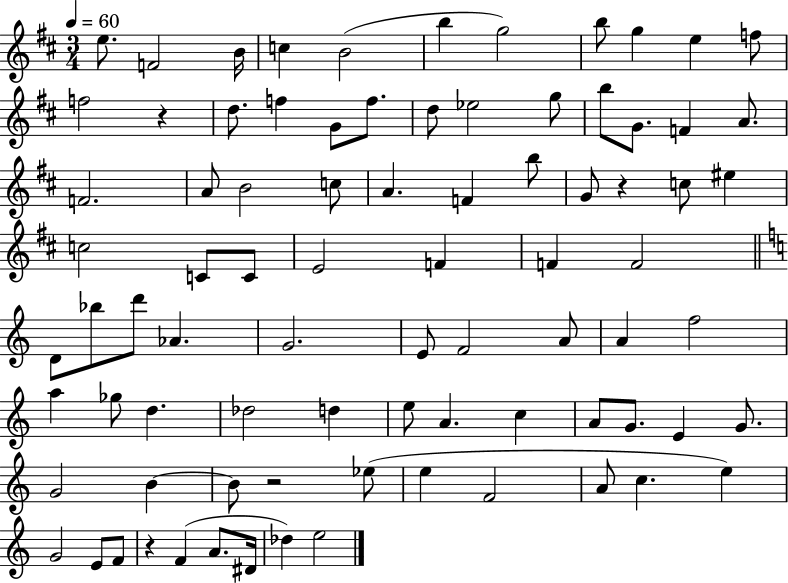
X:1
T:
M:3/4
L:1/8
Q:1/4=60
K:D
e3/2 =F4 B/2 | =c2 (B4 | b2 g4) | b g2 e2 =f |
=f4 z2 | d3/2 =f2 G =f3/2 | d _e4 g | b G3/2 =F2 A3/2 |
=F6 | A B4 =c | A3 =F2 b | G z2 =c ^e2 |
=c4 =C =C | E4 =F2 | =F2 =F4 ||
K:Am
D _b d' _A3 | G6 | E F4 A | A2 f4 |
a2 _g d3 | _d4 =d2 | e A3 c2 | A G3/2 E2 G3/2 |
G4 B2- | B z4 (_e | e2 F4 | A c3 e2) |
G4 E F | z2 (F2 A3/2 ^D/2 | _d2) e4 |]